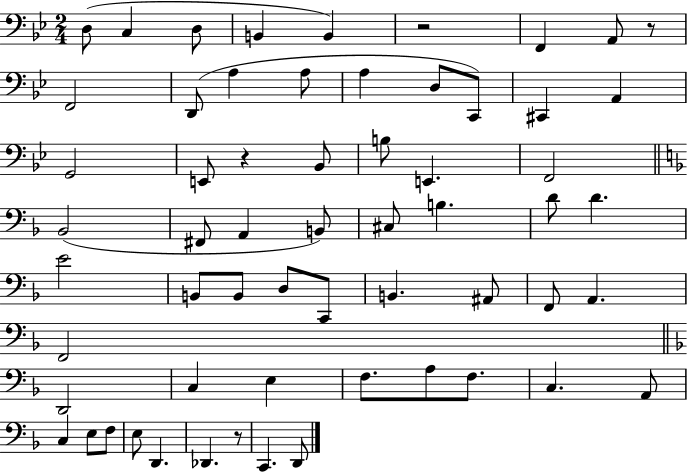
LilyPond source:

{
  \clef bass
  \numericTimeSignature
  \time 2/4
  \key bes \major
  d8( c4 d8 | b,4 b,4) | r2 | f,4 a,8 r8 | \break f,2 | d,8( a4 a8 | a4 d8 c,8) | cis,4 a,4 | \break g,2 | e,8 r4 bes,8 | b8 e,4. | f,2 | \break \bar "||" \break \key f \major bes,2( | fis,8 a,4 b,8) | cis8 b4. | d'8 d'4. | \break e'2 | b,8 b,8 d8 c,8 | b,4. ais,8 | f,8 a,4. | \break f,2 | \bar "||" \break \key f \major d,2 | c4 e4 | f8. a8 f8. | c4. a,8 | \break c4 e8 f8 | e8 d,4. | des,4. r8 | c,4. d,8 | \break \bar "|."
}